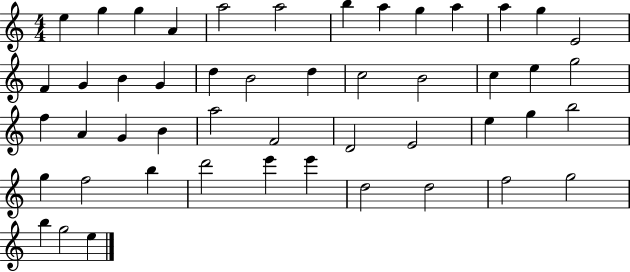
E5/q G5/q G5/q A4/q A5/h A5/h B5/q A5/q G5/q A5/q A5/q G5/q E4/h F4/q G4/q B4/q G4/q D5/q B4/h D5/q C5/h B4/h C5/q E5/q G5/h F5/q A4/q G4/q B4/q A5/h F4/h D4/h E4/h E5/q G5/q B5/h G5/q F5/h B5/q D6/h E6/q E6/q D5/h D5/h F5/h G5/h B5/q G5/h E5/q